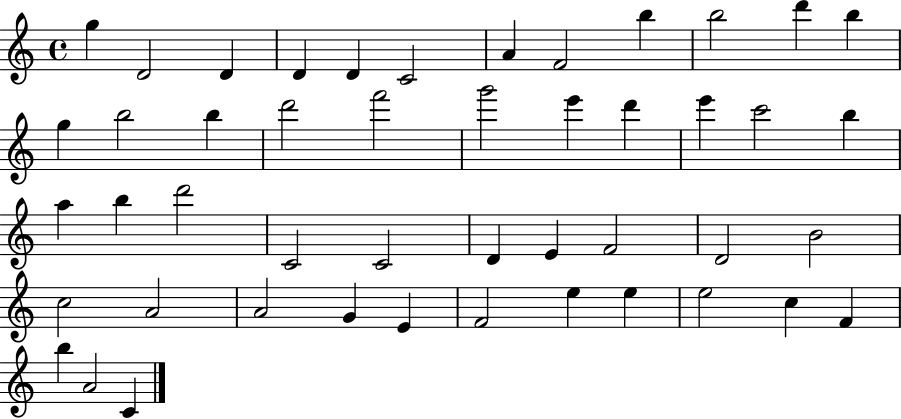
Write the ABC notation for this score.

X:1
T:
M:C
L:1/8
K:C
g2 D4 D2 | D2 D2 C4 | A2 F4 b2 | b4 d'2 b2 |
g2 b4 b2 | d'4 f'4 | g'4 e'2 d'2 | e'2 c'4 b2 |
a2 b2 d'4 | C4 C4 | D2 E2 F4 | D4 B4 |
c4 A4 | A4 G2 E2 | F4 e2 e2 | e4 c2 F2 |
b2 A4 C2 |]